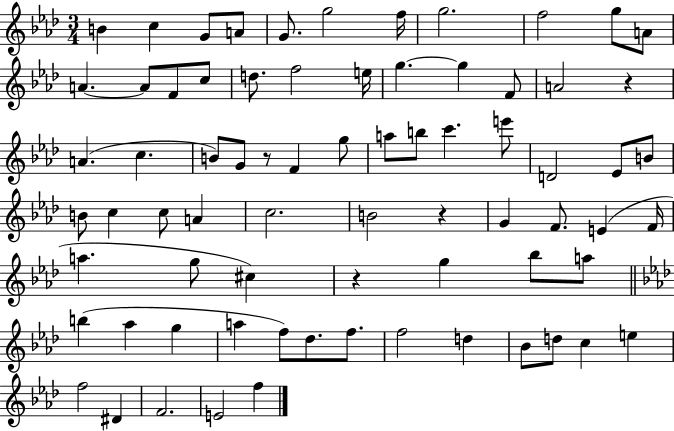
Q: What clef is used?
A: treble